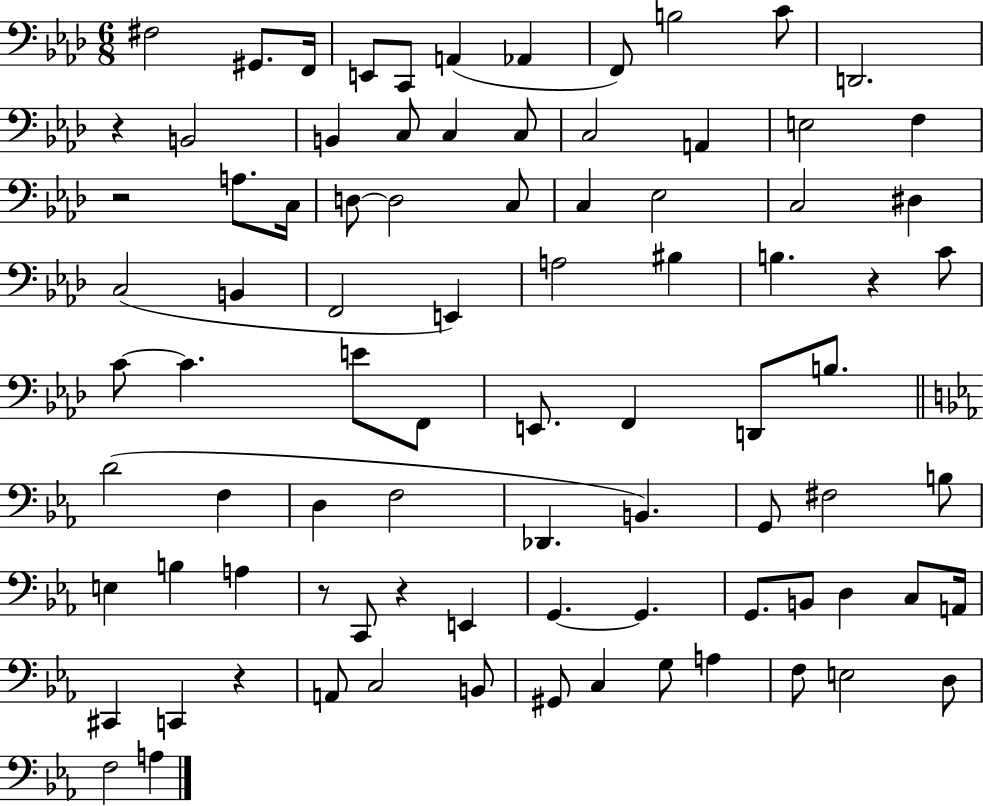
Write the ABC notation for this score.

X:1
T:
M:6/8
L:1/8
K:Ab clef=bass
^F,4 ^G,,3/2 =F,,/2 | =E,, C,, (=A,,2 _A,,2 | F,,) =B,4 C | =D,,6 |
z2 =B,,4 | =B,,2 C, C,2 C, | C,4 =A,,2 | =E,4 F,2 |
z4 =A,3/2 C,/2 | =D,- =D,4 C, | C,2 E,4 | C,4 ^D,2 |
(C,4 =B,,2 | F,,4 =E,,2) | =A,4 ^B,2 | =B,3 z2 C |
C- C3 =E F,, | =E,,3/2 F,,2 =D,, =B,3/2 ||
K:Cm clef=bass
(D4 F,2 | D,2 F,4 | _D,,3 =B,,3) | G,, ^F,4 =B, |
=E,2 =B,2 =A,2 | z C,, z2 =E,,2 | G,,3- G,,3 | G,,3/2 =B,, D,2 C, =A,,/2 |
^C,,2 =C,,2 z2 | =A,, C,4 =B,, | ^G,, C,2 =G, =A,2 | F, =E,4 D, |
F,4 =A,2 |]